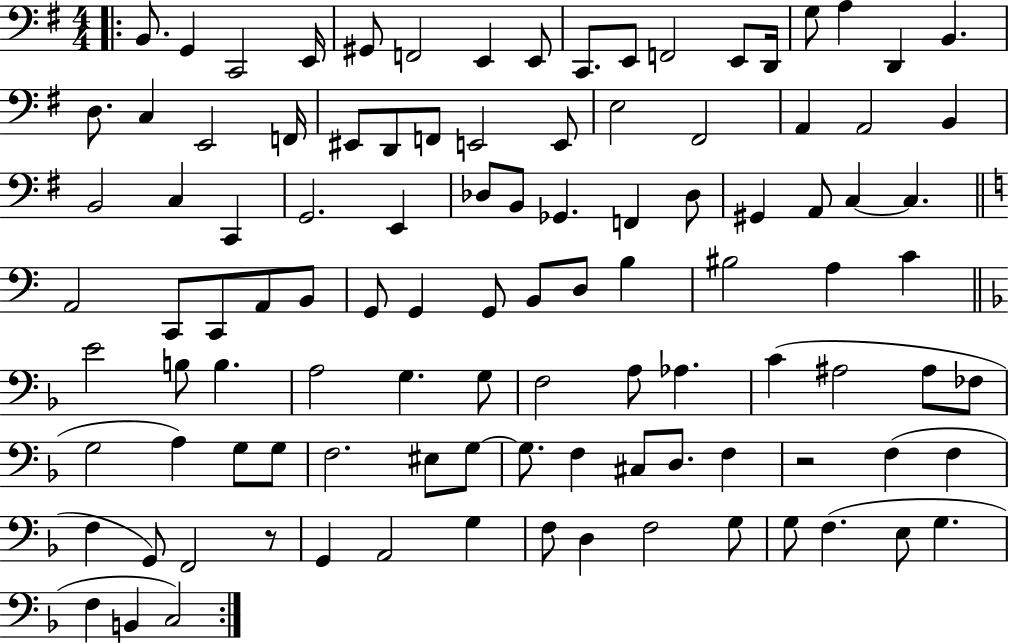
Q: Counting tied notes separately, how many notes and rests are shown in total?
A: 105